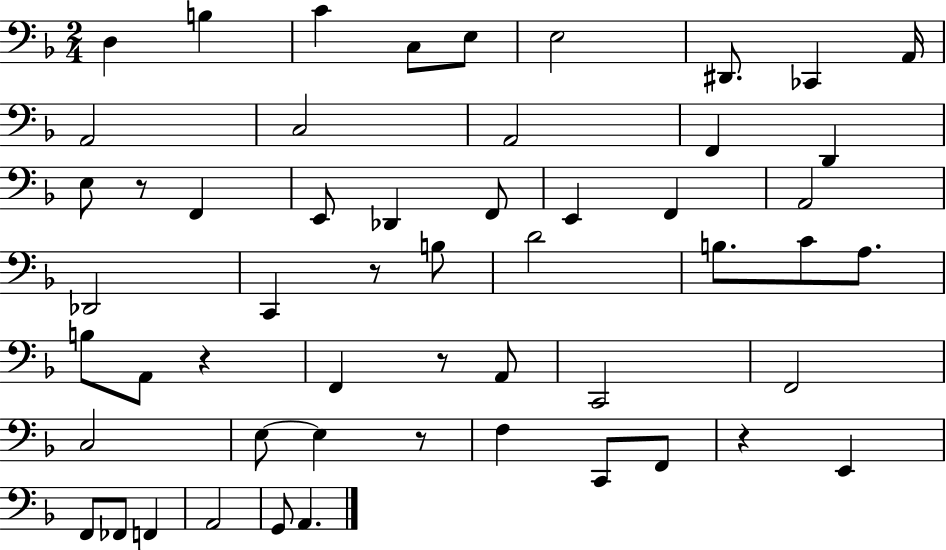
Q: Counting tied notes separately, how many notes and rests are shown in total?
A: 54